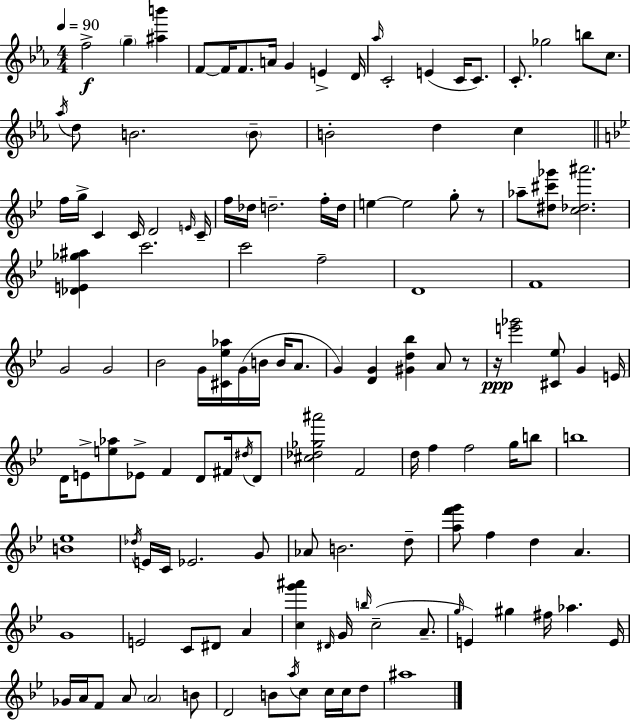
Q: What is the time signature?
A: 4/4